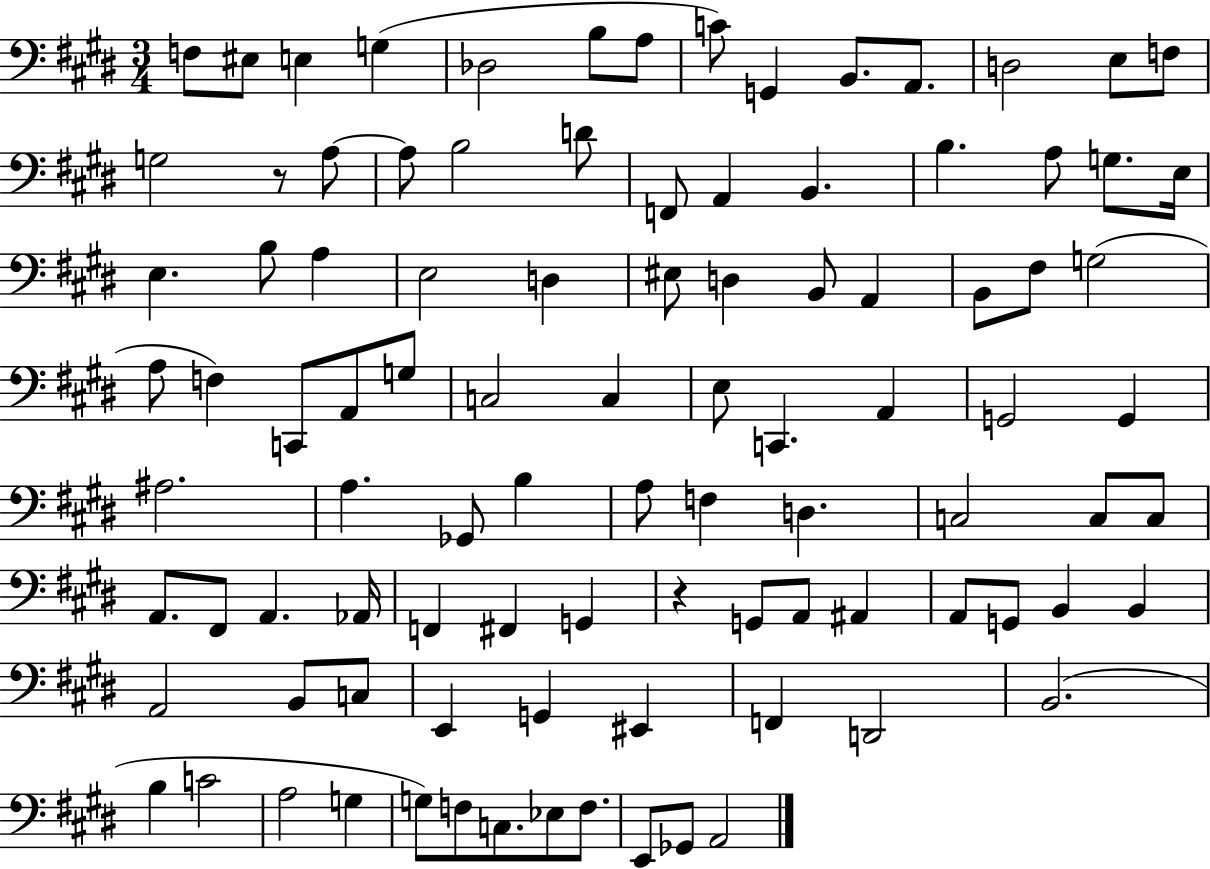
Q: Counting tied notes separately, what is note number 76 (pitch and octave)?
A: B2